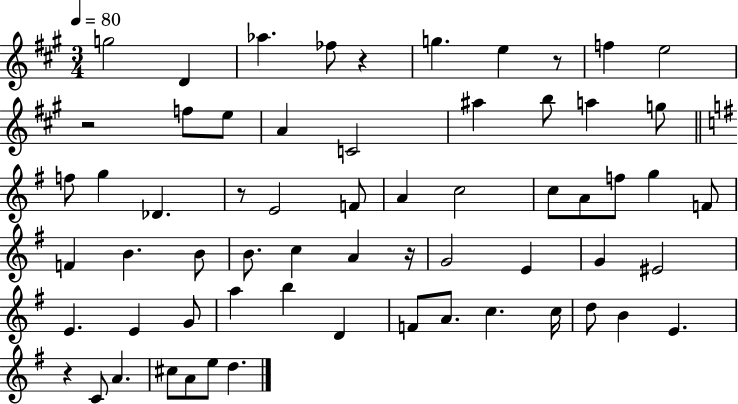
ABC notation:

X:1
T:
M:3/4
L:1/8
Q:1/4=80
K:A
=g4 D2 | _a3 _f z2 | =g3 e2 z | =f2 e4 |
z4 =f e | A2 =C4 | ^a2 b =a2 =g ||
K:Em
=f g2 _D3 | z E4 =F | A2 c4 | c A =f g2 =F |
=F2 B3 B | B3/2 c2 A2 z/2 | G4 E2 | G2 ^E4 |
E3 E2 G | a2 b2 D2 | =F A3/2 c3 c/2 | d B2 E3 |
z2 C A3 | ^c A e d3 |]